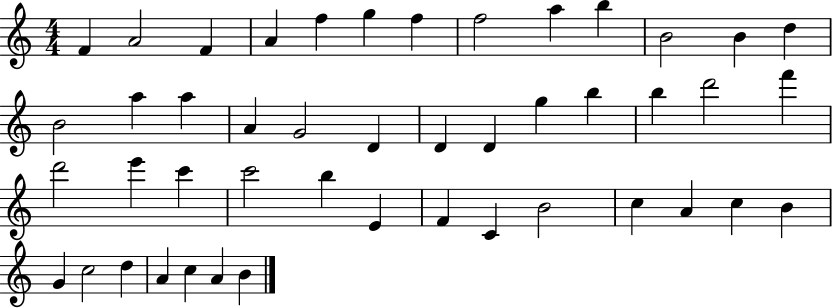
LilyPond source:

{
  \clef treble
  \numericTimeSignature
  \time 4/4
  \key c \major
  f'4 a'2 f'4 | a'4 f''4 g''4 f''4 | f''2 a''4 b''4 | b'2 b'4 d''4 | \break b'2 a''4 a''4 | a'4 g'2 d'4 | d'4 d'4 g''4 b''4 | b''4 d'''2 f'''4 | \break d'''2 e'''4 c'''4 | c'''2 b''4 e'4 | f'4 c'4 b'2 | c''4 a'4 c''4 b'4 | \break g'4 c''2 d''4 | a'4 c''4 a'4 b'4 | \bar "|."
}